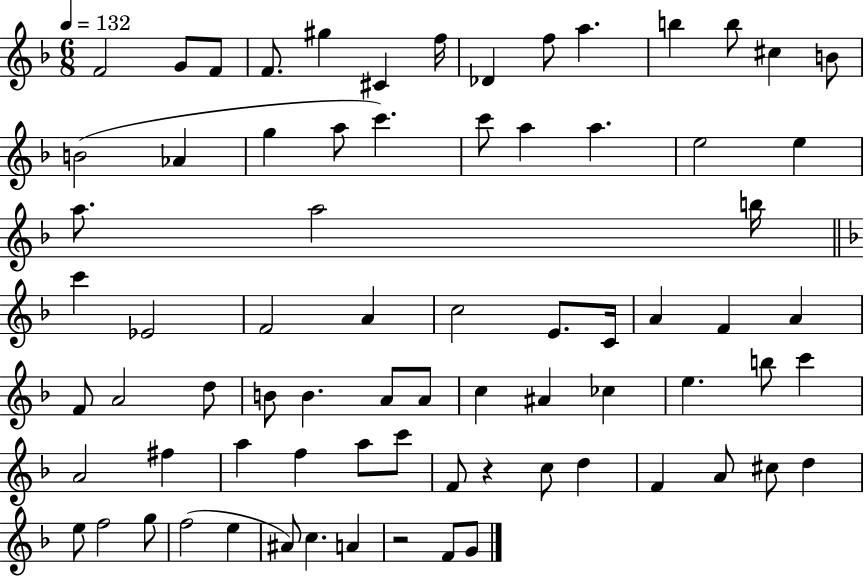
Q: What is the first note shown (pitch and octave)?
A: F4